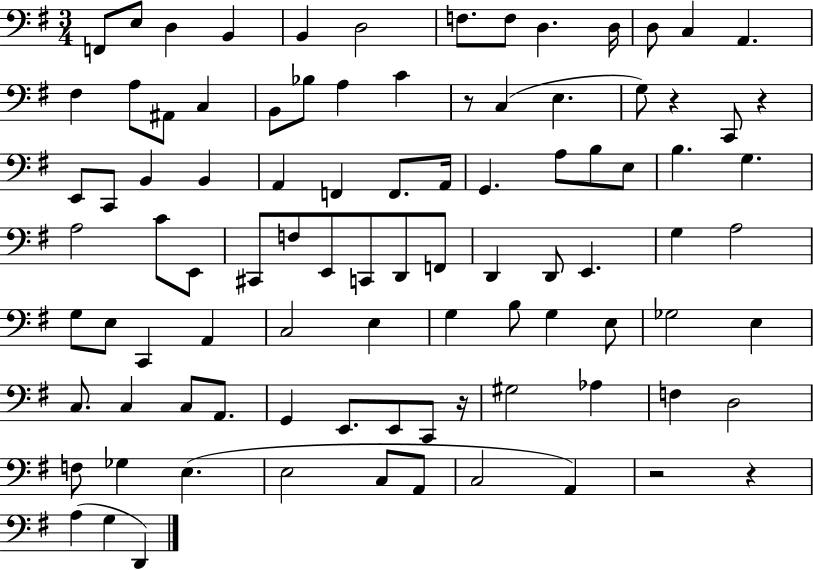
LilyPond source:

{
  \clef bass
  \numericTimeSignature
  \time 3/4
  \key g \major
  f,8 e8 d4 b,4 | b,4 d2 | f8. f8 d4. d16 | d8 c4 a,4. | \break fis4 a8 ais,8 c4 | b,8 bes8 a4 c'4 | r8 c4( e4. | g8) r4 c,8 r4 | \break e,8 c,8 b,4 b,4 | a,4 f,4 f,8. a,16 | g,4. a8 b8 e8 | b4. g4. | \break a2 c'8 e,8 | cis,8 f8 e,8 c,8 d,8 f,8 | d,4 d,8 e,4. | g4 a2 | \break g8 e8 c,4 a,4 | c2 e4 | g4 b8 g4 e8 | ges2 e4 | \break c8. c4 c8 a,8. | g,4 e,8. e,8 c,8 r16 | gis2 aes4 | f4 d2 | \break f8 ges4 e4.( | e2 c8 a,8 | c2 a,4) | r2 r4 | \break a4( g4 d,4) | \bar "|."
}